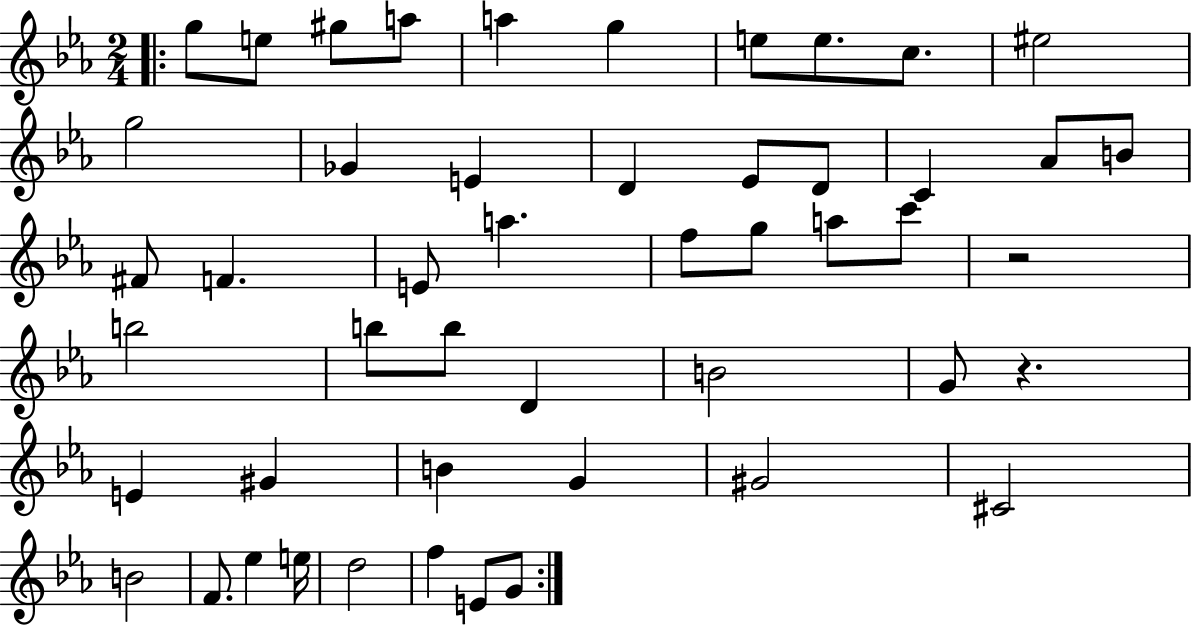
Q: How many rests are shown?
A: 2